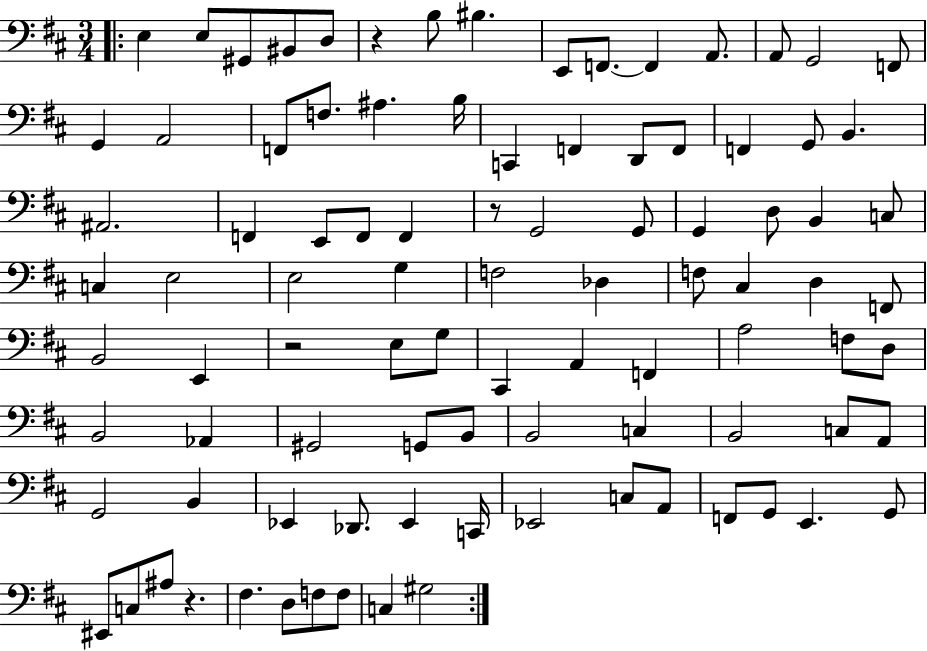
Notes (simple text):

E3/q E3/e G#2/e B#2/e D3/e R/q B3/e B#3/q. E2/e F2/e. F2/q A2/e. A2/e G2/h F2/e G2/q A2/h F2/e F3/e. A#3/q. B3/s C2/q F2/q D2/e F2/e F2/q G2/e B2/q. A#2/h. F2/q E2/e F2/e F2/q R/e G2/h G2/e G2/q D3/e B2/q C3/e C3/q E3/h E3/h G3/q F3/h Db3/q F3/e C#3/q D3/q F2/e B2/h E2/q R/h E3/e G3/e C#2/q A2/q F2/q A3/h F3/e D3/e B2/h Ab2/q G#2/h G2/e B2/e B2/h C3/q B2/h C3/e A2/e G2/h B2/q Eb2/q Db2/e. Eb2/q C2/s Eb2/h C3/e A2/e F2/e G2/e E2/q. G2/e E#2/e C3/e A#3/e R/q. F#3/q. D3/e F3/e F3/e C3/q G#3/h